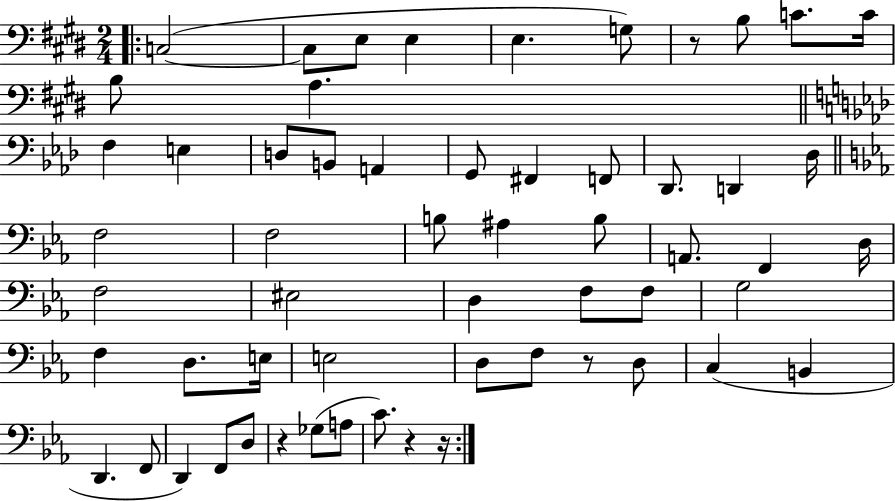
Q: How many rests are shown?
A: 5